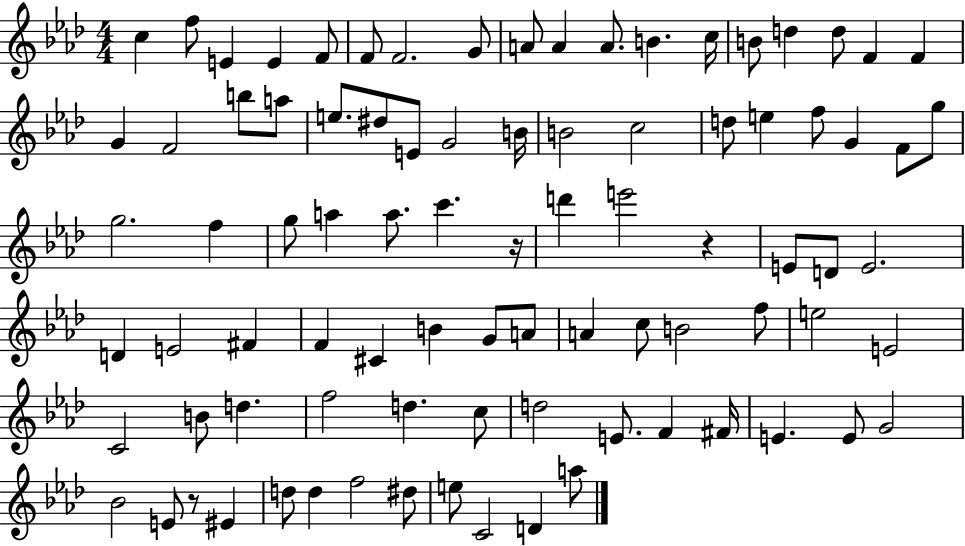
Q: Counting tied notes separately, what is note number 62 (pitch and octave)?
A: B4